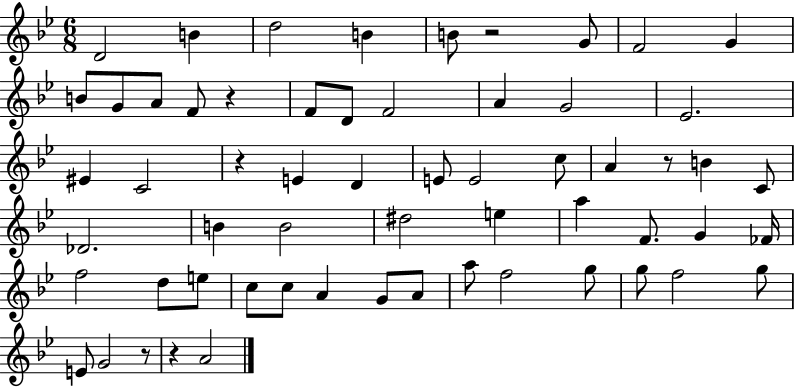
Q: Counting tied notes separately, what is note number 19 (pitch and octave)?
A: E#4